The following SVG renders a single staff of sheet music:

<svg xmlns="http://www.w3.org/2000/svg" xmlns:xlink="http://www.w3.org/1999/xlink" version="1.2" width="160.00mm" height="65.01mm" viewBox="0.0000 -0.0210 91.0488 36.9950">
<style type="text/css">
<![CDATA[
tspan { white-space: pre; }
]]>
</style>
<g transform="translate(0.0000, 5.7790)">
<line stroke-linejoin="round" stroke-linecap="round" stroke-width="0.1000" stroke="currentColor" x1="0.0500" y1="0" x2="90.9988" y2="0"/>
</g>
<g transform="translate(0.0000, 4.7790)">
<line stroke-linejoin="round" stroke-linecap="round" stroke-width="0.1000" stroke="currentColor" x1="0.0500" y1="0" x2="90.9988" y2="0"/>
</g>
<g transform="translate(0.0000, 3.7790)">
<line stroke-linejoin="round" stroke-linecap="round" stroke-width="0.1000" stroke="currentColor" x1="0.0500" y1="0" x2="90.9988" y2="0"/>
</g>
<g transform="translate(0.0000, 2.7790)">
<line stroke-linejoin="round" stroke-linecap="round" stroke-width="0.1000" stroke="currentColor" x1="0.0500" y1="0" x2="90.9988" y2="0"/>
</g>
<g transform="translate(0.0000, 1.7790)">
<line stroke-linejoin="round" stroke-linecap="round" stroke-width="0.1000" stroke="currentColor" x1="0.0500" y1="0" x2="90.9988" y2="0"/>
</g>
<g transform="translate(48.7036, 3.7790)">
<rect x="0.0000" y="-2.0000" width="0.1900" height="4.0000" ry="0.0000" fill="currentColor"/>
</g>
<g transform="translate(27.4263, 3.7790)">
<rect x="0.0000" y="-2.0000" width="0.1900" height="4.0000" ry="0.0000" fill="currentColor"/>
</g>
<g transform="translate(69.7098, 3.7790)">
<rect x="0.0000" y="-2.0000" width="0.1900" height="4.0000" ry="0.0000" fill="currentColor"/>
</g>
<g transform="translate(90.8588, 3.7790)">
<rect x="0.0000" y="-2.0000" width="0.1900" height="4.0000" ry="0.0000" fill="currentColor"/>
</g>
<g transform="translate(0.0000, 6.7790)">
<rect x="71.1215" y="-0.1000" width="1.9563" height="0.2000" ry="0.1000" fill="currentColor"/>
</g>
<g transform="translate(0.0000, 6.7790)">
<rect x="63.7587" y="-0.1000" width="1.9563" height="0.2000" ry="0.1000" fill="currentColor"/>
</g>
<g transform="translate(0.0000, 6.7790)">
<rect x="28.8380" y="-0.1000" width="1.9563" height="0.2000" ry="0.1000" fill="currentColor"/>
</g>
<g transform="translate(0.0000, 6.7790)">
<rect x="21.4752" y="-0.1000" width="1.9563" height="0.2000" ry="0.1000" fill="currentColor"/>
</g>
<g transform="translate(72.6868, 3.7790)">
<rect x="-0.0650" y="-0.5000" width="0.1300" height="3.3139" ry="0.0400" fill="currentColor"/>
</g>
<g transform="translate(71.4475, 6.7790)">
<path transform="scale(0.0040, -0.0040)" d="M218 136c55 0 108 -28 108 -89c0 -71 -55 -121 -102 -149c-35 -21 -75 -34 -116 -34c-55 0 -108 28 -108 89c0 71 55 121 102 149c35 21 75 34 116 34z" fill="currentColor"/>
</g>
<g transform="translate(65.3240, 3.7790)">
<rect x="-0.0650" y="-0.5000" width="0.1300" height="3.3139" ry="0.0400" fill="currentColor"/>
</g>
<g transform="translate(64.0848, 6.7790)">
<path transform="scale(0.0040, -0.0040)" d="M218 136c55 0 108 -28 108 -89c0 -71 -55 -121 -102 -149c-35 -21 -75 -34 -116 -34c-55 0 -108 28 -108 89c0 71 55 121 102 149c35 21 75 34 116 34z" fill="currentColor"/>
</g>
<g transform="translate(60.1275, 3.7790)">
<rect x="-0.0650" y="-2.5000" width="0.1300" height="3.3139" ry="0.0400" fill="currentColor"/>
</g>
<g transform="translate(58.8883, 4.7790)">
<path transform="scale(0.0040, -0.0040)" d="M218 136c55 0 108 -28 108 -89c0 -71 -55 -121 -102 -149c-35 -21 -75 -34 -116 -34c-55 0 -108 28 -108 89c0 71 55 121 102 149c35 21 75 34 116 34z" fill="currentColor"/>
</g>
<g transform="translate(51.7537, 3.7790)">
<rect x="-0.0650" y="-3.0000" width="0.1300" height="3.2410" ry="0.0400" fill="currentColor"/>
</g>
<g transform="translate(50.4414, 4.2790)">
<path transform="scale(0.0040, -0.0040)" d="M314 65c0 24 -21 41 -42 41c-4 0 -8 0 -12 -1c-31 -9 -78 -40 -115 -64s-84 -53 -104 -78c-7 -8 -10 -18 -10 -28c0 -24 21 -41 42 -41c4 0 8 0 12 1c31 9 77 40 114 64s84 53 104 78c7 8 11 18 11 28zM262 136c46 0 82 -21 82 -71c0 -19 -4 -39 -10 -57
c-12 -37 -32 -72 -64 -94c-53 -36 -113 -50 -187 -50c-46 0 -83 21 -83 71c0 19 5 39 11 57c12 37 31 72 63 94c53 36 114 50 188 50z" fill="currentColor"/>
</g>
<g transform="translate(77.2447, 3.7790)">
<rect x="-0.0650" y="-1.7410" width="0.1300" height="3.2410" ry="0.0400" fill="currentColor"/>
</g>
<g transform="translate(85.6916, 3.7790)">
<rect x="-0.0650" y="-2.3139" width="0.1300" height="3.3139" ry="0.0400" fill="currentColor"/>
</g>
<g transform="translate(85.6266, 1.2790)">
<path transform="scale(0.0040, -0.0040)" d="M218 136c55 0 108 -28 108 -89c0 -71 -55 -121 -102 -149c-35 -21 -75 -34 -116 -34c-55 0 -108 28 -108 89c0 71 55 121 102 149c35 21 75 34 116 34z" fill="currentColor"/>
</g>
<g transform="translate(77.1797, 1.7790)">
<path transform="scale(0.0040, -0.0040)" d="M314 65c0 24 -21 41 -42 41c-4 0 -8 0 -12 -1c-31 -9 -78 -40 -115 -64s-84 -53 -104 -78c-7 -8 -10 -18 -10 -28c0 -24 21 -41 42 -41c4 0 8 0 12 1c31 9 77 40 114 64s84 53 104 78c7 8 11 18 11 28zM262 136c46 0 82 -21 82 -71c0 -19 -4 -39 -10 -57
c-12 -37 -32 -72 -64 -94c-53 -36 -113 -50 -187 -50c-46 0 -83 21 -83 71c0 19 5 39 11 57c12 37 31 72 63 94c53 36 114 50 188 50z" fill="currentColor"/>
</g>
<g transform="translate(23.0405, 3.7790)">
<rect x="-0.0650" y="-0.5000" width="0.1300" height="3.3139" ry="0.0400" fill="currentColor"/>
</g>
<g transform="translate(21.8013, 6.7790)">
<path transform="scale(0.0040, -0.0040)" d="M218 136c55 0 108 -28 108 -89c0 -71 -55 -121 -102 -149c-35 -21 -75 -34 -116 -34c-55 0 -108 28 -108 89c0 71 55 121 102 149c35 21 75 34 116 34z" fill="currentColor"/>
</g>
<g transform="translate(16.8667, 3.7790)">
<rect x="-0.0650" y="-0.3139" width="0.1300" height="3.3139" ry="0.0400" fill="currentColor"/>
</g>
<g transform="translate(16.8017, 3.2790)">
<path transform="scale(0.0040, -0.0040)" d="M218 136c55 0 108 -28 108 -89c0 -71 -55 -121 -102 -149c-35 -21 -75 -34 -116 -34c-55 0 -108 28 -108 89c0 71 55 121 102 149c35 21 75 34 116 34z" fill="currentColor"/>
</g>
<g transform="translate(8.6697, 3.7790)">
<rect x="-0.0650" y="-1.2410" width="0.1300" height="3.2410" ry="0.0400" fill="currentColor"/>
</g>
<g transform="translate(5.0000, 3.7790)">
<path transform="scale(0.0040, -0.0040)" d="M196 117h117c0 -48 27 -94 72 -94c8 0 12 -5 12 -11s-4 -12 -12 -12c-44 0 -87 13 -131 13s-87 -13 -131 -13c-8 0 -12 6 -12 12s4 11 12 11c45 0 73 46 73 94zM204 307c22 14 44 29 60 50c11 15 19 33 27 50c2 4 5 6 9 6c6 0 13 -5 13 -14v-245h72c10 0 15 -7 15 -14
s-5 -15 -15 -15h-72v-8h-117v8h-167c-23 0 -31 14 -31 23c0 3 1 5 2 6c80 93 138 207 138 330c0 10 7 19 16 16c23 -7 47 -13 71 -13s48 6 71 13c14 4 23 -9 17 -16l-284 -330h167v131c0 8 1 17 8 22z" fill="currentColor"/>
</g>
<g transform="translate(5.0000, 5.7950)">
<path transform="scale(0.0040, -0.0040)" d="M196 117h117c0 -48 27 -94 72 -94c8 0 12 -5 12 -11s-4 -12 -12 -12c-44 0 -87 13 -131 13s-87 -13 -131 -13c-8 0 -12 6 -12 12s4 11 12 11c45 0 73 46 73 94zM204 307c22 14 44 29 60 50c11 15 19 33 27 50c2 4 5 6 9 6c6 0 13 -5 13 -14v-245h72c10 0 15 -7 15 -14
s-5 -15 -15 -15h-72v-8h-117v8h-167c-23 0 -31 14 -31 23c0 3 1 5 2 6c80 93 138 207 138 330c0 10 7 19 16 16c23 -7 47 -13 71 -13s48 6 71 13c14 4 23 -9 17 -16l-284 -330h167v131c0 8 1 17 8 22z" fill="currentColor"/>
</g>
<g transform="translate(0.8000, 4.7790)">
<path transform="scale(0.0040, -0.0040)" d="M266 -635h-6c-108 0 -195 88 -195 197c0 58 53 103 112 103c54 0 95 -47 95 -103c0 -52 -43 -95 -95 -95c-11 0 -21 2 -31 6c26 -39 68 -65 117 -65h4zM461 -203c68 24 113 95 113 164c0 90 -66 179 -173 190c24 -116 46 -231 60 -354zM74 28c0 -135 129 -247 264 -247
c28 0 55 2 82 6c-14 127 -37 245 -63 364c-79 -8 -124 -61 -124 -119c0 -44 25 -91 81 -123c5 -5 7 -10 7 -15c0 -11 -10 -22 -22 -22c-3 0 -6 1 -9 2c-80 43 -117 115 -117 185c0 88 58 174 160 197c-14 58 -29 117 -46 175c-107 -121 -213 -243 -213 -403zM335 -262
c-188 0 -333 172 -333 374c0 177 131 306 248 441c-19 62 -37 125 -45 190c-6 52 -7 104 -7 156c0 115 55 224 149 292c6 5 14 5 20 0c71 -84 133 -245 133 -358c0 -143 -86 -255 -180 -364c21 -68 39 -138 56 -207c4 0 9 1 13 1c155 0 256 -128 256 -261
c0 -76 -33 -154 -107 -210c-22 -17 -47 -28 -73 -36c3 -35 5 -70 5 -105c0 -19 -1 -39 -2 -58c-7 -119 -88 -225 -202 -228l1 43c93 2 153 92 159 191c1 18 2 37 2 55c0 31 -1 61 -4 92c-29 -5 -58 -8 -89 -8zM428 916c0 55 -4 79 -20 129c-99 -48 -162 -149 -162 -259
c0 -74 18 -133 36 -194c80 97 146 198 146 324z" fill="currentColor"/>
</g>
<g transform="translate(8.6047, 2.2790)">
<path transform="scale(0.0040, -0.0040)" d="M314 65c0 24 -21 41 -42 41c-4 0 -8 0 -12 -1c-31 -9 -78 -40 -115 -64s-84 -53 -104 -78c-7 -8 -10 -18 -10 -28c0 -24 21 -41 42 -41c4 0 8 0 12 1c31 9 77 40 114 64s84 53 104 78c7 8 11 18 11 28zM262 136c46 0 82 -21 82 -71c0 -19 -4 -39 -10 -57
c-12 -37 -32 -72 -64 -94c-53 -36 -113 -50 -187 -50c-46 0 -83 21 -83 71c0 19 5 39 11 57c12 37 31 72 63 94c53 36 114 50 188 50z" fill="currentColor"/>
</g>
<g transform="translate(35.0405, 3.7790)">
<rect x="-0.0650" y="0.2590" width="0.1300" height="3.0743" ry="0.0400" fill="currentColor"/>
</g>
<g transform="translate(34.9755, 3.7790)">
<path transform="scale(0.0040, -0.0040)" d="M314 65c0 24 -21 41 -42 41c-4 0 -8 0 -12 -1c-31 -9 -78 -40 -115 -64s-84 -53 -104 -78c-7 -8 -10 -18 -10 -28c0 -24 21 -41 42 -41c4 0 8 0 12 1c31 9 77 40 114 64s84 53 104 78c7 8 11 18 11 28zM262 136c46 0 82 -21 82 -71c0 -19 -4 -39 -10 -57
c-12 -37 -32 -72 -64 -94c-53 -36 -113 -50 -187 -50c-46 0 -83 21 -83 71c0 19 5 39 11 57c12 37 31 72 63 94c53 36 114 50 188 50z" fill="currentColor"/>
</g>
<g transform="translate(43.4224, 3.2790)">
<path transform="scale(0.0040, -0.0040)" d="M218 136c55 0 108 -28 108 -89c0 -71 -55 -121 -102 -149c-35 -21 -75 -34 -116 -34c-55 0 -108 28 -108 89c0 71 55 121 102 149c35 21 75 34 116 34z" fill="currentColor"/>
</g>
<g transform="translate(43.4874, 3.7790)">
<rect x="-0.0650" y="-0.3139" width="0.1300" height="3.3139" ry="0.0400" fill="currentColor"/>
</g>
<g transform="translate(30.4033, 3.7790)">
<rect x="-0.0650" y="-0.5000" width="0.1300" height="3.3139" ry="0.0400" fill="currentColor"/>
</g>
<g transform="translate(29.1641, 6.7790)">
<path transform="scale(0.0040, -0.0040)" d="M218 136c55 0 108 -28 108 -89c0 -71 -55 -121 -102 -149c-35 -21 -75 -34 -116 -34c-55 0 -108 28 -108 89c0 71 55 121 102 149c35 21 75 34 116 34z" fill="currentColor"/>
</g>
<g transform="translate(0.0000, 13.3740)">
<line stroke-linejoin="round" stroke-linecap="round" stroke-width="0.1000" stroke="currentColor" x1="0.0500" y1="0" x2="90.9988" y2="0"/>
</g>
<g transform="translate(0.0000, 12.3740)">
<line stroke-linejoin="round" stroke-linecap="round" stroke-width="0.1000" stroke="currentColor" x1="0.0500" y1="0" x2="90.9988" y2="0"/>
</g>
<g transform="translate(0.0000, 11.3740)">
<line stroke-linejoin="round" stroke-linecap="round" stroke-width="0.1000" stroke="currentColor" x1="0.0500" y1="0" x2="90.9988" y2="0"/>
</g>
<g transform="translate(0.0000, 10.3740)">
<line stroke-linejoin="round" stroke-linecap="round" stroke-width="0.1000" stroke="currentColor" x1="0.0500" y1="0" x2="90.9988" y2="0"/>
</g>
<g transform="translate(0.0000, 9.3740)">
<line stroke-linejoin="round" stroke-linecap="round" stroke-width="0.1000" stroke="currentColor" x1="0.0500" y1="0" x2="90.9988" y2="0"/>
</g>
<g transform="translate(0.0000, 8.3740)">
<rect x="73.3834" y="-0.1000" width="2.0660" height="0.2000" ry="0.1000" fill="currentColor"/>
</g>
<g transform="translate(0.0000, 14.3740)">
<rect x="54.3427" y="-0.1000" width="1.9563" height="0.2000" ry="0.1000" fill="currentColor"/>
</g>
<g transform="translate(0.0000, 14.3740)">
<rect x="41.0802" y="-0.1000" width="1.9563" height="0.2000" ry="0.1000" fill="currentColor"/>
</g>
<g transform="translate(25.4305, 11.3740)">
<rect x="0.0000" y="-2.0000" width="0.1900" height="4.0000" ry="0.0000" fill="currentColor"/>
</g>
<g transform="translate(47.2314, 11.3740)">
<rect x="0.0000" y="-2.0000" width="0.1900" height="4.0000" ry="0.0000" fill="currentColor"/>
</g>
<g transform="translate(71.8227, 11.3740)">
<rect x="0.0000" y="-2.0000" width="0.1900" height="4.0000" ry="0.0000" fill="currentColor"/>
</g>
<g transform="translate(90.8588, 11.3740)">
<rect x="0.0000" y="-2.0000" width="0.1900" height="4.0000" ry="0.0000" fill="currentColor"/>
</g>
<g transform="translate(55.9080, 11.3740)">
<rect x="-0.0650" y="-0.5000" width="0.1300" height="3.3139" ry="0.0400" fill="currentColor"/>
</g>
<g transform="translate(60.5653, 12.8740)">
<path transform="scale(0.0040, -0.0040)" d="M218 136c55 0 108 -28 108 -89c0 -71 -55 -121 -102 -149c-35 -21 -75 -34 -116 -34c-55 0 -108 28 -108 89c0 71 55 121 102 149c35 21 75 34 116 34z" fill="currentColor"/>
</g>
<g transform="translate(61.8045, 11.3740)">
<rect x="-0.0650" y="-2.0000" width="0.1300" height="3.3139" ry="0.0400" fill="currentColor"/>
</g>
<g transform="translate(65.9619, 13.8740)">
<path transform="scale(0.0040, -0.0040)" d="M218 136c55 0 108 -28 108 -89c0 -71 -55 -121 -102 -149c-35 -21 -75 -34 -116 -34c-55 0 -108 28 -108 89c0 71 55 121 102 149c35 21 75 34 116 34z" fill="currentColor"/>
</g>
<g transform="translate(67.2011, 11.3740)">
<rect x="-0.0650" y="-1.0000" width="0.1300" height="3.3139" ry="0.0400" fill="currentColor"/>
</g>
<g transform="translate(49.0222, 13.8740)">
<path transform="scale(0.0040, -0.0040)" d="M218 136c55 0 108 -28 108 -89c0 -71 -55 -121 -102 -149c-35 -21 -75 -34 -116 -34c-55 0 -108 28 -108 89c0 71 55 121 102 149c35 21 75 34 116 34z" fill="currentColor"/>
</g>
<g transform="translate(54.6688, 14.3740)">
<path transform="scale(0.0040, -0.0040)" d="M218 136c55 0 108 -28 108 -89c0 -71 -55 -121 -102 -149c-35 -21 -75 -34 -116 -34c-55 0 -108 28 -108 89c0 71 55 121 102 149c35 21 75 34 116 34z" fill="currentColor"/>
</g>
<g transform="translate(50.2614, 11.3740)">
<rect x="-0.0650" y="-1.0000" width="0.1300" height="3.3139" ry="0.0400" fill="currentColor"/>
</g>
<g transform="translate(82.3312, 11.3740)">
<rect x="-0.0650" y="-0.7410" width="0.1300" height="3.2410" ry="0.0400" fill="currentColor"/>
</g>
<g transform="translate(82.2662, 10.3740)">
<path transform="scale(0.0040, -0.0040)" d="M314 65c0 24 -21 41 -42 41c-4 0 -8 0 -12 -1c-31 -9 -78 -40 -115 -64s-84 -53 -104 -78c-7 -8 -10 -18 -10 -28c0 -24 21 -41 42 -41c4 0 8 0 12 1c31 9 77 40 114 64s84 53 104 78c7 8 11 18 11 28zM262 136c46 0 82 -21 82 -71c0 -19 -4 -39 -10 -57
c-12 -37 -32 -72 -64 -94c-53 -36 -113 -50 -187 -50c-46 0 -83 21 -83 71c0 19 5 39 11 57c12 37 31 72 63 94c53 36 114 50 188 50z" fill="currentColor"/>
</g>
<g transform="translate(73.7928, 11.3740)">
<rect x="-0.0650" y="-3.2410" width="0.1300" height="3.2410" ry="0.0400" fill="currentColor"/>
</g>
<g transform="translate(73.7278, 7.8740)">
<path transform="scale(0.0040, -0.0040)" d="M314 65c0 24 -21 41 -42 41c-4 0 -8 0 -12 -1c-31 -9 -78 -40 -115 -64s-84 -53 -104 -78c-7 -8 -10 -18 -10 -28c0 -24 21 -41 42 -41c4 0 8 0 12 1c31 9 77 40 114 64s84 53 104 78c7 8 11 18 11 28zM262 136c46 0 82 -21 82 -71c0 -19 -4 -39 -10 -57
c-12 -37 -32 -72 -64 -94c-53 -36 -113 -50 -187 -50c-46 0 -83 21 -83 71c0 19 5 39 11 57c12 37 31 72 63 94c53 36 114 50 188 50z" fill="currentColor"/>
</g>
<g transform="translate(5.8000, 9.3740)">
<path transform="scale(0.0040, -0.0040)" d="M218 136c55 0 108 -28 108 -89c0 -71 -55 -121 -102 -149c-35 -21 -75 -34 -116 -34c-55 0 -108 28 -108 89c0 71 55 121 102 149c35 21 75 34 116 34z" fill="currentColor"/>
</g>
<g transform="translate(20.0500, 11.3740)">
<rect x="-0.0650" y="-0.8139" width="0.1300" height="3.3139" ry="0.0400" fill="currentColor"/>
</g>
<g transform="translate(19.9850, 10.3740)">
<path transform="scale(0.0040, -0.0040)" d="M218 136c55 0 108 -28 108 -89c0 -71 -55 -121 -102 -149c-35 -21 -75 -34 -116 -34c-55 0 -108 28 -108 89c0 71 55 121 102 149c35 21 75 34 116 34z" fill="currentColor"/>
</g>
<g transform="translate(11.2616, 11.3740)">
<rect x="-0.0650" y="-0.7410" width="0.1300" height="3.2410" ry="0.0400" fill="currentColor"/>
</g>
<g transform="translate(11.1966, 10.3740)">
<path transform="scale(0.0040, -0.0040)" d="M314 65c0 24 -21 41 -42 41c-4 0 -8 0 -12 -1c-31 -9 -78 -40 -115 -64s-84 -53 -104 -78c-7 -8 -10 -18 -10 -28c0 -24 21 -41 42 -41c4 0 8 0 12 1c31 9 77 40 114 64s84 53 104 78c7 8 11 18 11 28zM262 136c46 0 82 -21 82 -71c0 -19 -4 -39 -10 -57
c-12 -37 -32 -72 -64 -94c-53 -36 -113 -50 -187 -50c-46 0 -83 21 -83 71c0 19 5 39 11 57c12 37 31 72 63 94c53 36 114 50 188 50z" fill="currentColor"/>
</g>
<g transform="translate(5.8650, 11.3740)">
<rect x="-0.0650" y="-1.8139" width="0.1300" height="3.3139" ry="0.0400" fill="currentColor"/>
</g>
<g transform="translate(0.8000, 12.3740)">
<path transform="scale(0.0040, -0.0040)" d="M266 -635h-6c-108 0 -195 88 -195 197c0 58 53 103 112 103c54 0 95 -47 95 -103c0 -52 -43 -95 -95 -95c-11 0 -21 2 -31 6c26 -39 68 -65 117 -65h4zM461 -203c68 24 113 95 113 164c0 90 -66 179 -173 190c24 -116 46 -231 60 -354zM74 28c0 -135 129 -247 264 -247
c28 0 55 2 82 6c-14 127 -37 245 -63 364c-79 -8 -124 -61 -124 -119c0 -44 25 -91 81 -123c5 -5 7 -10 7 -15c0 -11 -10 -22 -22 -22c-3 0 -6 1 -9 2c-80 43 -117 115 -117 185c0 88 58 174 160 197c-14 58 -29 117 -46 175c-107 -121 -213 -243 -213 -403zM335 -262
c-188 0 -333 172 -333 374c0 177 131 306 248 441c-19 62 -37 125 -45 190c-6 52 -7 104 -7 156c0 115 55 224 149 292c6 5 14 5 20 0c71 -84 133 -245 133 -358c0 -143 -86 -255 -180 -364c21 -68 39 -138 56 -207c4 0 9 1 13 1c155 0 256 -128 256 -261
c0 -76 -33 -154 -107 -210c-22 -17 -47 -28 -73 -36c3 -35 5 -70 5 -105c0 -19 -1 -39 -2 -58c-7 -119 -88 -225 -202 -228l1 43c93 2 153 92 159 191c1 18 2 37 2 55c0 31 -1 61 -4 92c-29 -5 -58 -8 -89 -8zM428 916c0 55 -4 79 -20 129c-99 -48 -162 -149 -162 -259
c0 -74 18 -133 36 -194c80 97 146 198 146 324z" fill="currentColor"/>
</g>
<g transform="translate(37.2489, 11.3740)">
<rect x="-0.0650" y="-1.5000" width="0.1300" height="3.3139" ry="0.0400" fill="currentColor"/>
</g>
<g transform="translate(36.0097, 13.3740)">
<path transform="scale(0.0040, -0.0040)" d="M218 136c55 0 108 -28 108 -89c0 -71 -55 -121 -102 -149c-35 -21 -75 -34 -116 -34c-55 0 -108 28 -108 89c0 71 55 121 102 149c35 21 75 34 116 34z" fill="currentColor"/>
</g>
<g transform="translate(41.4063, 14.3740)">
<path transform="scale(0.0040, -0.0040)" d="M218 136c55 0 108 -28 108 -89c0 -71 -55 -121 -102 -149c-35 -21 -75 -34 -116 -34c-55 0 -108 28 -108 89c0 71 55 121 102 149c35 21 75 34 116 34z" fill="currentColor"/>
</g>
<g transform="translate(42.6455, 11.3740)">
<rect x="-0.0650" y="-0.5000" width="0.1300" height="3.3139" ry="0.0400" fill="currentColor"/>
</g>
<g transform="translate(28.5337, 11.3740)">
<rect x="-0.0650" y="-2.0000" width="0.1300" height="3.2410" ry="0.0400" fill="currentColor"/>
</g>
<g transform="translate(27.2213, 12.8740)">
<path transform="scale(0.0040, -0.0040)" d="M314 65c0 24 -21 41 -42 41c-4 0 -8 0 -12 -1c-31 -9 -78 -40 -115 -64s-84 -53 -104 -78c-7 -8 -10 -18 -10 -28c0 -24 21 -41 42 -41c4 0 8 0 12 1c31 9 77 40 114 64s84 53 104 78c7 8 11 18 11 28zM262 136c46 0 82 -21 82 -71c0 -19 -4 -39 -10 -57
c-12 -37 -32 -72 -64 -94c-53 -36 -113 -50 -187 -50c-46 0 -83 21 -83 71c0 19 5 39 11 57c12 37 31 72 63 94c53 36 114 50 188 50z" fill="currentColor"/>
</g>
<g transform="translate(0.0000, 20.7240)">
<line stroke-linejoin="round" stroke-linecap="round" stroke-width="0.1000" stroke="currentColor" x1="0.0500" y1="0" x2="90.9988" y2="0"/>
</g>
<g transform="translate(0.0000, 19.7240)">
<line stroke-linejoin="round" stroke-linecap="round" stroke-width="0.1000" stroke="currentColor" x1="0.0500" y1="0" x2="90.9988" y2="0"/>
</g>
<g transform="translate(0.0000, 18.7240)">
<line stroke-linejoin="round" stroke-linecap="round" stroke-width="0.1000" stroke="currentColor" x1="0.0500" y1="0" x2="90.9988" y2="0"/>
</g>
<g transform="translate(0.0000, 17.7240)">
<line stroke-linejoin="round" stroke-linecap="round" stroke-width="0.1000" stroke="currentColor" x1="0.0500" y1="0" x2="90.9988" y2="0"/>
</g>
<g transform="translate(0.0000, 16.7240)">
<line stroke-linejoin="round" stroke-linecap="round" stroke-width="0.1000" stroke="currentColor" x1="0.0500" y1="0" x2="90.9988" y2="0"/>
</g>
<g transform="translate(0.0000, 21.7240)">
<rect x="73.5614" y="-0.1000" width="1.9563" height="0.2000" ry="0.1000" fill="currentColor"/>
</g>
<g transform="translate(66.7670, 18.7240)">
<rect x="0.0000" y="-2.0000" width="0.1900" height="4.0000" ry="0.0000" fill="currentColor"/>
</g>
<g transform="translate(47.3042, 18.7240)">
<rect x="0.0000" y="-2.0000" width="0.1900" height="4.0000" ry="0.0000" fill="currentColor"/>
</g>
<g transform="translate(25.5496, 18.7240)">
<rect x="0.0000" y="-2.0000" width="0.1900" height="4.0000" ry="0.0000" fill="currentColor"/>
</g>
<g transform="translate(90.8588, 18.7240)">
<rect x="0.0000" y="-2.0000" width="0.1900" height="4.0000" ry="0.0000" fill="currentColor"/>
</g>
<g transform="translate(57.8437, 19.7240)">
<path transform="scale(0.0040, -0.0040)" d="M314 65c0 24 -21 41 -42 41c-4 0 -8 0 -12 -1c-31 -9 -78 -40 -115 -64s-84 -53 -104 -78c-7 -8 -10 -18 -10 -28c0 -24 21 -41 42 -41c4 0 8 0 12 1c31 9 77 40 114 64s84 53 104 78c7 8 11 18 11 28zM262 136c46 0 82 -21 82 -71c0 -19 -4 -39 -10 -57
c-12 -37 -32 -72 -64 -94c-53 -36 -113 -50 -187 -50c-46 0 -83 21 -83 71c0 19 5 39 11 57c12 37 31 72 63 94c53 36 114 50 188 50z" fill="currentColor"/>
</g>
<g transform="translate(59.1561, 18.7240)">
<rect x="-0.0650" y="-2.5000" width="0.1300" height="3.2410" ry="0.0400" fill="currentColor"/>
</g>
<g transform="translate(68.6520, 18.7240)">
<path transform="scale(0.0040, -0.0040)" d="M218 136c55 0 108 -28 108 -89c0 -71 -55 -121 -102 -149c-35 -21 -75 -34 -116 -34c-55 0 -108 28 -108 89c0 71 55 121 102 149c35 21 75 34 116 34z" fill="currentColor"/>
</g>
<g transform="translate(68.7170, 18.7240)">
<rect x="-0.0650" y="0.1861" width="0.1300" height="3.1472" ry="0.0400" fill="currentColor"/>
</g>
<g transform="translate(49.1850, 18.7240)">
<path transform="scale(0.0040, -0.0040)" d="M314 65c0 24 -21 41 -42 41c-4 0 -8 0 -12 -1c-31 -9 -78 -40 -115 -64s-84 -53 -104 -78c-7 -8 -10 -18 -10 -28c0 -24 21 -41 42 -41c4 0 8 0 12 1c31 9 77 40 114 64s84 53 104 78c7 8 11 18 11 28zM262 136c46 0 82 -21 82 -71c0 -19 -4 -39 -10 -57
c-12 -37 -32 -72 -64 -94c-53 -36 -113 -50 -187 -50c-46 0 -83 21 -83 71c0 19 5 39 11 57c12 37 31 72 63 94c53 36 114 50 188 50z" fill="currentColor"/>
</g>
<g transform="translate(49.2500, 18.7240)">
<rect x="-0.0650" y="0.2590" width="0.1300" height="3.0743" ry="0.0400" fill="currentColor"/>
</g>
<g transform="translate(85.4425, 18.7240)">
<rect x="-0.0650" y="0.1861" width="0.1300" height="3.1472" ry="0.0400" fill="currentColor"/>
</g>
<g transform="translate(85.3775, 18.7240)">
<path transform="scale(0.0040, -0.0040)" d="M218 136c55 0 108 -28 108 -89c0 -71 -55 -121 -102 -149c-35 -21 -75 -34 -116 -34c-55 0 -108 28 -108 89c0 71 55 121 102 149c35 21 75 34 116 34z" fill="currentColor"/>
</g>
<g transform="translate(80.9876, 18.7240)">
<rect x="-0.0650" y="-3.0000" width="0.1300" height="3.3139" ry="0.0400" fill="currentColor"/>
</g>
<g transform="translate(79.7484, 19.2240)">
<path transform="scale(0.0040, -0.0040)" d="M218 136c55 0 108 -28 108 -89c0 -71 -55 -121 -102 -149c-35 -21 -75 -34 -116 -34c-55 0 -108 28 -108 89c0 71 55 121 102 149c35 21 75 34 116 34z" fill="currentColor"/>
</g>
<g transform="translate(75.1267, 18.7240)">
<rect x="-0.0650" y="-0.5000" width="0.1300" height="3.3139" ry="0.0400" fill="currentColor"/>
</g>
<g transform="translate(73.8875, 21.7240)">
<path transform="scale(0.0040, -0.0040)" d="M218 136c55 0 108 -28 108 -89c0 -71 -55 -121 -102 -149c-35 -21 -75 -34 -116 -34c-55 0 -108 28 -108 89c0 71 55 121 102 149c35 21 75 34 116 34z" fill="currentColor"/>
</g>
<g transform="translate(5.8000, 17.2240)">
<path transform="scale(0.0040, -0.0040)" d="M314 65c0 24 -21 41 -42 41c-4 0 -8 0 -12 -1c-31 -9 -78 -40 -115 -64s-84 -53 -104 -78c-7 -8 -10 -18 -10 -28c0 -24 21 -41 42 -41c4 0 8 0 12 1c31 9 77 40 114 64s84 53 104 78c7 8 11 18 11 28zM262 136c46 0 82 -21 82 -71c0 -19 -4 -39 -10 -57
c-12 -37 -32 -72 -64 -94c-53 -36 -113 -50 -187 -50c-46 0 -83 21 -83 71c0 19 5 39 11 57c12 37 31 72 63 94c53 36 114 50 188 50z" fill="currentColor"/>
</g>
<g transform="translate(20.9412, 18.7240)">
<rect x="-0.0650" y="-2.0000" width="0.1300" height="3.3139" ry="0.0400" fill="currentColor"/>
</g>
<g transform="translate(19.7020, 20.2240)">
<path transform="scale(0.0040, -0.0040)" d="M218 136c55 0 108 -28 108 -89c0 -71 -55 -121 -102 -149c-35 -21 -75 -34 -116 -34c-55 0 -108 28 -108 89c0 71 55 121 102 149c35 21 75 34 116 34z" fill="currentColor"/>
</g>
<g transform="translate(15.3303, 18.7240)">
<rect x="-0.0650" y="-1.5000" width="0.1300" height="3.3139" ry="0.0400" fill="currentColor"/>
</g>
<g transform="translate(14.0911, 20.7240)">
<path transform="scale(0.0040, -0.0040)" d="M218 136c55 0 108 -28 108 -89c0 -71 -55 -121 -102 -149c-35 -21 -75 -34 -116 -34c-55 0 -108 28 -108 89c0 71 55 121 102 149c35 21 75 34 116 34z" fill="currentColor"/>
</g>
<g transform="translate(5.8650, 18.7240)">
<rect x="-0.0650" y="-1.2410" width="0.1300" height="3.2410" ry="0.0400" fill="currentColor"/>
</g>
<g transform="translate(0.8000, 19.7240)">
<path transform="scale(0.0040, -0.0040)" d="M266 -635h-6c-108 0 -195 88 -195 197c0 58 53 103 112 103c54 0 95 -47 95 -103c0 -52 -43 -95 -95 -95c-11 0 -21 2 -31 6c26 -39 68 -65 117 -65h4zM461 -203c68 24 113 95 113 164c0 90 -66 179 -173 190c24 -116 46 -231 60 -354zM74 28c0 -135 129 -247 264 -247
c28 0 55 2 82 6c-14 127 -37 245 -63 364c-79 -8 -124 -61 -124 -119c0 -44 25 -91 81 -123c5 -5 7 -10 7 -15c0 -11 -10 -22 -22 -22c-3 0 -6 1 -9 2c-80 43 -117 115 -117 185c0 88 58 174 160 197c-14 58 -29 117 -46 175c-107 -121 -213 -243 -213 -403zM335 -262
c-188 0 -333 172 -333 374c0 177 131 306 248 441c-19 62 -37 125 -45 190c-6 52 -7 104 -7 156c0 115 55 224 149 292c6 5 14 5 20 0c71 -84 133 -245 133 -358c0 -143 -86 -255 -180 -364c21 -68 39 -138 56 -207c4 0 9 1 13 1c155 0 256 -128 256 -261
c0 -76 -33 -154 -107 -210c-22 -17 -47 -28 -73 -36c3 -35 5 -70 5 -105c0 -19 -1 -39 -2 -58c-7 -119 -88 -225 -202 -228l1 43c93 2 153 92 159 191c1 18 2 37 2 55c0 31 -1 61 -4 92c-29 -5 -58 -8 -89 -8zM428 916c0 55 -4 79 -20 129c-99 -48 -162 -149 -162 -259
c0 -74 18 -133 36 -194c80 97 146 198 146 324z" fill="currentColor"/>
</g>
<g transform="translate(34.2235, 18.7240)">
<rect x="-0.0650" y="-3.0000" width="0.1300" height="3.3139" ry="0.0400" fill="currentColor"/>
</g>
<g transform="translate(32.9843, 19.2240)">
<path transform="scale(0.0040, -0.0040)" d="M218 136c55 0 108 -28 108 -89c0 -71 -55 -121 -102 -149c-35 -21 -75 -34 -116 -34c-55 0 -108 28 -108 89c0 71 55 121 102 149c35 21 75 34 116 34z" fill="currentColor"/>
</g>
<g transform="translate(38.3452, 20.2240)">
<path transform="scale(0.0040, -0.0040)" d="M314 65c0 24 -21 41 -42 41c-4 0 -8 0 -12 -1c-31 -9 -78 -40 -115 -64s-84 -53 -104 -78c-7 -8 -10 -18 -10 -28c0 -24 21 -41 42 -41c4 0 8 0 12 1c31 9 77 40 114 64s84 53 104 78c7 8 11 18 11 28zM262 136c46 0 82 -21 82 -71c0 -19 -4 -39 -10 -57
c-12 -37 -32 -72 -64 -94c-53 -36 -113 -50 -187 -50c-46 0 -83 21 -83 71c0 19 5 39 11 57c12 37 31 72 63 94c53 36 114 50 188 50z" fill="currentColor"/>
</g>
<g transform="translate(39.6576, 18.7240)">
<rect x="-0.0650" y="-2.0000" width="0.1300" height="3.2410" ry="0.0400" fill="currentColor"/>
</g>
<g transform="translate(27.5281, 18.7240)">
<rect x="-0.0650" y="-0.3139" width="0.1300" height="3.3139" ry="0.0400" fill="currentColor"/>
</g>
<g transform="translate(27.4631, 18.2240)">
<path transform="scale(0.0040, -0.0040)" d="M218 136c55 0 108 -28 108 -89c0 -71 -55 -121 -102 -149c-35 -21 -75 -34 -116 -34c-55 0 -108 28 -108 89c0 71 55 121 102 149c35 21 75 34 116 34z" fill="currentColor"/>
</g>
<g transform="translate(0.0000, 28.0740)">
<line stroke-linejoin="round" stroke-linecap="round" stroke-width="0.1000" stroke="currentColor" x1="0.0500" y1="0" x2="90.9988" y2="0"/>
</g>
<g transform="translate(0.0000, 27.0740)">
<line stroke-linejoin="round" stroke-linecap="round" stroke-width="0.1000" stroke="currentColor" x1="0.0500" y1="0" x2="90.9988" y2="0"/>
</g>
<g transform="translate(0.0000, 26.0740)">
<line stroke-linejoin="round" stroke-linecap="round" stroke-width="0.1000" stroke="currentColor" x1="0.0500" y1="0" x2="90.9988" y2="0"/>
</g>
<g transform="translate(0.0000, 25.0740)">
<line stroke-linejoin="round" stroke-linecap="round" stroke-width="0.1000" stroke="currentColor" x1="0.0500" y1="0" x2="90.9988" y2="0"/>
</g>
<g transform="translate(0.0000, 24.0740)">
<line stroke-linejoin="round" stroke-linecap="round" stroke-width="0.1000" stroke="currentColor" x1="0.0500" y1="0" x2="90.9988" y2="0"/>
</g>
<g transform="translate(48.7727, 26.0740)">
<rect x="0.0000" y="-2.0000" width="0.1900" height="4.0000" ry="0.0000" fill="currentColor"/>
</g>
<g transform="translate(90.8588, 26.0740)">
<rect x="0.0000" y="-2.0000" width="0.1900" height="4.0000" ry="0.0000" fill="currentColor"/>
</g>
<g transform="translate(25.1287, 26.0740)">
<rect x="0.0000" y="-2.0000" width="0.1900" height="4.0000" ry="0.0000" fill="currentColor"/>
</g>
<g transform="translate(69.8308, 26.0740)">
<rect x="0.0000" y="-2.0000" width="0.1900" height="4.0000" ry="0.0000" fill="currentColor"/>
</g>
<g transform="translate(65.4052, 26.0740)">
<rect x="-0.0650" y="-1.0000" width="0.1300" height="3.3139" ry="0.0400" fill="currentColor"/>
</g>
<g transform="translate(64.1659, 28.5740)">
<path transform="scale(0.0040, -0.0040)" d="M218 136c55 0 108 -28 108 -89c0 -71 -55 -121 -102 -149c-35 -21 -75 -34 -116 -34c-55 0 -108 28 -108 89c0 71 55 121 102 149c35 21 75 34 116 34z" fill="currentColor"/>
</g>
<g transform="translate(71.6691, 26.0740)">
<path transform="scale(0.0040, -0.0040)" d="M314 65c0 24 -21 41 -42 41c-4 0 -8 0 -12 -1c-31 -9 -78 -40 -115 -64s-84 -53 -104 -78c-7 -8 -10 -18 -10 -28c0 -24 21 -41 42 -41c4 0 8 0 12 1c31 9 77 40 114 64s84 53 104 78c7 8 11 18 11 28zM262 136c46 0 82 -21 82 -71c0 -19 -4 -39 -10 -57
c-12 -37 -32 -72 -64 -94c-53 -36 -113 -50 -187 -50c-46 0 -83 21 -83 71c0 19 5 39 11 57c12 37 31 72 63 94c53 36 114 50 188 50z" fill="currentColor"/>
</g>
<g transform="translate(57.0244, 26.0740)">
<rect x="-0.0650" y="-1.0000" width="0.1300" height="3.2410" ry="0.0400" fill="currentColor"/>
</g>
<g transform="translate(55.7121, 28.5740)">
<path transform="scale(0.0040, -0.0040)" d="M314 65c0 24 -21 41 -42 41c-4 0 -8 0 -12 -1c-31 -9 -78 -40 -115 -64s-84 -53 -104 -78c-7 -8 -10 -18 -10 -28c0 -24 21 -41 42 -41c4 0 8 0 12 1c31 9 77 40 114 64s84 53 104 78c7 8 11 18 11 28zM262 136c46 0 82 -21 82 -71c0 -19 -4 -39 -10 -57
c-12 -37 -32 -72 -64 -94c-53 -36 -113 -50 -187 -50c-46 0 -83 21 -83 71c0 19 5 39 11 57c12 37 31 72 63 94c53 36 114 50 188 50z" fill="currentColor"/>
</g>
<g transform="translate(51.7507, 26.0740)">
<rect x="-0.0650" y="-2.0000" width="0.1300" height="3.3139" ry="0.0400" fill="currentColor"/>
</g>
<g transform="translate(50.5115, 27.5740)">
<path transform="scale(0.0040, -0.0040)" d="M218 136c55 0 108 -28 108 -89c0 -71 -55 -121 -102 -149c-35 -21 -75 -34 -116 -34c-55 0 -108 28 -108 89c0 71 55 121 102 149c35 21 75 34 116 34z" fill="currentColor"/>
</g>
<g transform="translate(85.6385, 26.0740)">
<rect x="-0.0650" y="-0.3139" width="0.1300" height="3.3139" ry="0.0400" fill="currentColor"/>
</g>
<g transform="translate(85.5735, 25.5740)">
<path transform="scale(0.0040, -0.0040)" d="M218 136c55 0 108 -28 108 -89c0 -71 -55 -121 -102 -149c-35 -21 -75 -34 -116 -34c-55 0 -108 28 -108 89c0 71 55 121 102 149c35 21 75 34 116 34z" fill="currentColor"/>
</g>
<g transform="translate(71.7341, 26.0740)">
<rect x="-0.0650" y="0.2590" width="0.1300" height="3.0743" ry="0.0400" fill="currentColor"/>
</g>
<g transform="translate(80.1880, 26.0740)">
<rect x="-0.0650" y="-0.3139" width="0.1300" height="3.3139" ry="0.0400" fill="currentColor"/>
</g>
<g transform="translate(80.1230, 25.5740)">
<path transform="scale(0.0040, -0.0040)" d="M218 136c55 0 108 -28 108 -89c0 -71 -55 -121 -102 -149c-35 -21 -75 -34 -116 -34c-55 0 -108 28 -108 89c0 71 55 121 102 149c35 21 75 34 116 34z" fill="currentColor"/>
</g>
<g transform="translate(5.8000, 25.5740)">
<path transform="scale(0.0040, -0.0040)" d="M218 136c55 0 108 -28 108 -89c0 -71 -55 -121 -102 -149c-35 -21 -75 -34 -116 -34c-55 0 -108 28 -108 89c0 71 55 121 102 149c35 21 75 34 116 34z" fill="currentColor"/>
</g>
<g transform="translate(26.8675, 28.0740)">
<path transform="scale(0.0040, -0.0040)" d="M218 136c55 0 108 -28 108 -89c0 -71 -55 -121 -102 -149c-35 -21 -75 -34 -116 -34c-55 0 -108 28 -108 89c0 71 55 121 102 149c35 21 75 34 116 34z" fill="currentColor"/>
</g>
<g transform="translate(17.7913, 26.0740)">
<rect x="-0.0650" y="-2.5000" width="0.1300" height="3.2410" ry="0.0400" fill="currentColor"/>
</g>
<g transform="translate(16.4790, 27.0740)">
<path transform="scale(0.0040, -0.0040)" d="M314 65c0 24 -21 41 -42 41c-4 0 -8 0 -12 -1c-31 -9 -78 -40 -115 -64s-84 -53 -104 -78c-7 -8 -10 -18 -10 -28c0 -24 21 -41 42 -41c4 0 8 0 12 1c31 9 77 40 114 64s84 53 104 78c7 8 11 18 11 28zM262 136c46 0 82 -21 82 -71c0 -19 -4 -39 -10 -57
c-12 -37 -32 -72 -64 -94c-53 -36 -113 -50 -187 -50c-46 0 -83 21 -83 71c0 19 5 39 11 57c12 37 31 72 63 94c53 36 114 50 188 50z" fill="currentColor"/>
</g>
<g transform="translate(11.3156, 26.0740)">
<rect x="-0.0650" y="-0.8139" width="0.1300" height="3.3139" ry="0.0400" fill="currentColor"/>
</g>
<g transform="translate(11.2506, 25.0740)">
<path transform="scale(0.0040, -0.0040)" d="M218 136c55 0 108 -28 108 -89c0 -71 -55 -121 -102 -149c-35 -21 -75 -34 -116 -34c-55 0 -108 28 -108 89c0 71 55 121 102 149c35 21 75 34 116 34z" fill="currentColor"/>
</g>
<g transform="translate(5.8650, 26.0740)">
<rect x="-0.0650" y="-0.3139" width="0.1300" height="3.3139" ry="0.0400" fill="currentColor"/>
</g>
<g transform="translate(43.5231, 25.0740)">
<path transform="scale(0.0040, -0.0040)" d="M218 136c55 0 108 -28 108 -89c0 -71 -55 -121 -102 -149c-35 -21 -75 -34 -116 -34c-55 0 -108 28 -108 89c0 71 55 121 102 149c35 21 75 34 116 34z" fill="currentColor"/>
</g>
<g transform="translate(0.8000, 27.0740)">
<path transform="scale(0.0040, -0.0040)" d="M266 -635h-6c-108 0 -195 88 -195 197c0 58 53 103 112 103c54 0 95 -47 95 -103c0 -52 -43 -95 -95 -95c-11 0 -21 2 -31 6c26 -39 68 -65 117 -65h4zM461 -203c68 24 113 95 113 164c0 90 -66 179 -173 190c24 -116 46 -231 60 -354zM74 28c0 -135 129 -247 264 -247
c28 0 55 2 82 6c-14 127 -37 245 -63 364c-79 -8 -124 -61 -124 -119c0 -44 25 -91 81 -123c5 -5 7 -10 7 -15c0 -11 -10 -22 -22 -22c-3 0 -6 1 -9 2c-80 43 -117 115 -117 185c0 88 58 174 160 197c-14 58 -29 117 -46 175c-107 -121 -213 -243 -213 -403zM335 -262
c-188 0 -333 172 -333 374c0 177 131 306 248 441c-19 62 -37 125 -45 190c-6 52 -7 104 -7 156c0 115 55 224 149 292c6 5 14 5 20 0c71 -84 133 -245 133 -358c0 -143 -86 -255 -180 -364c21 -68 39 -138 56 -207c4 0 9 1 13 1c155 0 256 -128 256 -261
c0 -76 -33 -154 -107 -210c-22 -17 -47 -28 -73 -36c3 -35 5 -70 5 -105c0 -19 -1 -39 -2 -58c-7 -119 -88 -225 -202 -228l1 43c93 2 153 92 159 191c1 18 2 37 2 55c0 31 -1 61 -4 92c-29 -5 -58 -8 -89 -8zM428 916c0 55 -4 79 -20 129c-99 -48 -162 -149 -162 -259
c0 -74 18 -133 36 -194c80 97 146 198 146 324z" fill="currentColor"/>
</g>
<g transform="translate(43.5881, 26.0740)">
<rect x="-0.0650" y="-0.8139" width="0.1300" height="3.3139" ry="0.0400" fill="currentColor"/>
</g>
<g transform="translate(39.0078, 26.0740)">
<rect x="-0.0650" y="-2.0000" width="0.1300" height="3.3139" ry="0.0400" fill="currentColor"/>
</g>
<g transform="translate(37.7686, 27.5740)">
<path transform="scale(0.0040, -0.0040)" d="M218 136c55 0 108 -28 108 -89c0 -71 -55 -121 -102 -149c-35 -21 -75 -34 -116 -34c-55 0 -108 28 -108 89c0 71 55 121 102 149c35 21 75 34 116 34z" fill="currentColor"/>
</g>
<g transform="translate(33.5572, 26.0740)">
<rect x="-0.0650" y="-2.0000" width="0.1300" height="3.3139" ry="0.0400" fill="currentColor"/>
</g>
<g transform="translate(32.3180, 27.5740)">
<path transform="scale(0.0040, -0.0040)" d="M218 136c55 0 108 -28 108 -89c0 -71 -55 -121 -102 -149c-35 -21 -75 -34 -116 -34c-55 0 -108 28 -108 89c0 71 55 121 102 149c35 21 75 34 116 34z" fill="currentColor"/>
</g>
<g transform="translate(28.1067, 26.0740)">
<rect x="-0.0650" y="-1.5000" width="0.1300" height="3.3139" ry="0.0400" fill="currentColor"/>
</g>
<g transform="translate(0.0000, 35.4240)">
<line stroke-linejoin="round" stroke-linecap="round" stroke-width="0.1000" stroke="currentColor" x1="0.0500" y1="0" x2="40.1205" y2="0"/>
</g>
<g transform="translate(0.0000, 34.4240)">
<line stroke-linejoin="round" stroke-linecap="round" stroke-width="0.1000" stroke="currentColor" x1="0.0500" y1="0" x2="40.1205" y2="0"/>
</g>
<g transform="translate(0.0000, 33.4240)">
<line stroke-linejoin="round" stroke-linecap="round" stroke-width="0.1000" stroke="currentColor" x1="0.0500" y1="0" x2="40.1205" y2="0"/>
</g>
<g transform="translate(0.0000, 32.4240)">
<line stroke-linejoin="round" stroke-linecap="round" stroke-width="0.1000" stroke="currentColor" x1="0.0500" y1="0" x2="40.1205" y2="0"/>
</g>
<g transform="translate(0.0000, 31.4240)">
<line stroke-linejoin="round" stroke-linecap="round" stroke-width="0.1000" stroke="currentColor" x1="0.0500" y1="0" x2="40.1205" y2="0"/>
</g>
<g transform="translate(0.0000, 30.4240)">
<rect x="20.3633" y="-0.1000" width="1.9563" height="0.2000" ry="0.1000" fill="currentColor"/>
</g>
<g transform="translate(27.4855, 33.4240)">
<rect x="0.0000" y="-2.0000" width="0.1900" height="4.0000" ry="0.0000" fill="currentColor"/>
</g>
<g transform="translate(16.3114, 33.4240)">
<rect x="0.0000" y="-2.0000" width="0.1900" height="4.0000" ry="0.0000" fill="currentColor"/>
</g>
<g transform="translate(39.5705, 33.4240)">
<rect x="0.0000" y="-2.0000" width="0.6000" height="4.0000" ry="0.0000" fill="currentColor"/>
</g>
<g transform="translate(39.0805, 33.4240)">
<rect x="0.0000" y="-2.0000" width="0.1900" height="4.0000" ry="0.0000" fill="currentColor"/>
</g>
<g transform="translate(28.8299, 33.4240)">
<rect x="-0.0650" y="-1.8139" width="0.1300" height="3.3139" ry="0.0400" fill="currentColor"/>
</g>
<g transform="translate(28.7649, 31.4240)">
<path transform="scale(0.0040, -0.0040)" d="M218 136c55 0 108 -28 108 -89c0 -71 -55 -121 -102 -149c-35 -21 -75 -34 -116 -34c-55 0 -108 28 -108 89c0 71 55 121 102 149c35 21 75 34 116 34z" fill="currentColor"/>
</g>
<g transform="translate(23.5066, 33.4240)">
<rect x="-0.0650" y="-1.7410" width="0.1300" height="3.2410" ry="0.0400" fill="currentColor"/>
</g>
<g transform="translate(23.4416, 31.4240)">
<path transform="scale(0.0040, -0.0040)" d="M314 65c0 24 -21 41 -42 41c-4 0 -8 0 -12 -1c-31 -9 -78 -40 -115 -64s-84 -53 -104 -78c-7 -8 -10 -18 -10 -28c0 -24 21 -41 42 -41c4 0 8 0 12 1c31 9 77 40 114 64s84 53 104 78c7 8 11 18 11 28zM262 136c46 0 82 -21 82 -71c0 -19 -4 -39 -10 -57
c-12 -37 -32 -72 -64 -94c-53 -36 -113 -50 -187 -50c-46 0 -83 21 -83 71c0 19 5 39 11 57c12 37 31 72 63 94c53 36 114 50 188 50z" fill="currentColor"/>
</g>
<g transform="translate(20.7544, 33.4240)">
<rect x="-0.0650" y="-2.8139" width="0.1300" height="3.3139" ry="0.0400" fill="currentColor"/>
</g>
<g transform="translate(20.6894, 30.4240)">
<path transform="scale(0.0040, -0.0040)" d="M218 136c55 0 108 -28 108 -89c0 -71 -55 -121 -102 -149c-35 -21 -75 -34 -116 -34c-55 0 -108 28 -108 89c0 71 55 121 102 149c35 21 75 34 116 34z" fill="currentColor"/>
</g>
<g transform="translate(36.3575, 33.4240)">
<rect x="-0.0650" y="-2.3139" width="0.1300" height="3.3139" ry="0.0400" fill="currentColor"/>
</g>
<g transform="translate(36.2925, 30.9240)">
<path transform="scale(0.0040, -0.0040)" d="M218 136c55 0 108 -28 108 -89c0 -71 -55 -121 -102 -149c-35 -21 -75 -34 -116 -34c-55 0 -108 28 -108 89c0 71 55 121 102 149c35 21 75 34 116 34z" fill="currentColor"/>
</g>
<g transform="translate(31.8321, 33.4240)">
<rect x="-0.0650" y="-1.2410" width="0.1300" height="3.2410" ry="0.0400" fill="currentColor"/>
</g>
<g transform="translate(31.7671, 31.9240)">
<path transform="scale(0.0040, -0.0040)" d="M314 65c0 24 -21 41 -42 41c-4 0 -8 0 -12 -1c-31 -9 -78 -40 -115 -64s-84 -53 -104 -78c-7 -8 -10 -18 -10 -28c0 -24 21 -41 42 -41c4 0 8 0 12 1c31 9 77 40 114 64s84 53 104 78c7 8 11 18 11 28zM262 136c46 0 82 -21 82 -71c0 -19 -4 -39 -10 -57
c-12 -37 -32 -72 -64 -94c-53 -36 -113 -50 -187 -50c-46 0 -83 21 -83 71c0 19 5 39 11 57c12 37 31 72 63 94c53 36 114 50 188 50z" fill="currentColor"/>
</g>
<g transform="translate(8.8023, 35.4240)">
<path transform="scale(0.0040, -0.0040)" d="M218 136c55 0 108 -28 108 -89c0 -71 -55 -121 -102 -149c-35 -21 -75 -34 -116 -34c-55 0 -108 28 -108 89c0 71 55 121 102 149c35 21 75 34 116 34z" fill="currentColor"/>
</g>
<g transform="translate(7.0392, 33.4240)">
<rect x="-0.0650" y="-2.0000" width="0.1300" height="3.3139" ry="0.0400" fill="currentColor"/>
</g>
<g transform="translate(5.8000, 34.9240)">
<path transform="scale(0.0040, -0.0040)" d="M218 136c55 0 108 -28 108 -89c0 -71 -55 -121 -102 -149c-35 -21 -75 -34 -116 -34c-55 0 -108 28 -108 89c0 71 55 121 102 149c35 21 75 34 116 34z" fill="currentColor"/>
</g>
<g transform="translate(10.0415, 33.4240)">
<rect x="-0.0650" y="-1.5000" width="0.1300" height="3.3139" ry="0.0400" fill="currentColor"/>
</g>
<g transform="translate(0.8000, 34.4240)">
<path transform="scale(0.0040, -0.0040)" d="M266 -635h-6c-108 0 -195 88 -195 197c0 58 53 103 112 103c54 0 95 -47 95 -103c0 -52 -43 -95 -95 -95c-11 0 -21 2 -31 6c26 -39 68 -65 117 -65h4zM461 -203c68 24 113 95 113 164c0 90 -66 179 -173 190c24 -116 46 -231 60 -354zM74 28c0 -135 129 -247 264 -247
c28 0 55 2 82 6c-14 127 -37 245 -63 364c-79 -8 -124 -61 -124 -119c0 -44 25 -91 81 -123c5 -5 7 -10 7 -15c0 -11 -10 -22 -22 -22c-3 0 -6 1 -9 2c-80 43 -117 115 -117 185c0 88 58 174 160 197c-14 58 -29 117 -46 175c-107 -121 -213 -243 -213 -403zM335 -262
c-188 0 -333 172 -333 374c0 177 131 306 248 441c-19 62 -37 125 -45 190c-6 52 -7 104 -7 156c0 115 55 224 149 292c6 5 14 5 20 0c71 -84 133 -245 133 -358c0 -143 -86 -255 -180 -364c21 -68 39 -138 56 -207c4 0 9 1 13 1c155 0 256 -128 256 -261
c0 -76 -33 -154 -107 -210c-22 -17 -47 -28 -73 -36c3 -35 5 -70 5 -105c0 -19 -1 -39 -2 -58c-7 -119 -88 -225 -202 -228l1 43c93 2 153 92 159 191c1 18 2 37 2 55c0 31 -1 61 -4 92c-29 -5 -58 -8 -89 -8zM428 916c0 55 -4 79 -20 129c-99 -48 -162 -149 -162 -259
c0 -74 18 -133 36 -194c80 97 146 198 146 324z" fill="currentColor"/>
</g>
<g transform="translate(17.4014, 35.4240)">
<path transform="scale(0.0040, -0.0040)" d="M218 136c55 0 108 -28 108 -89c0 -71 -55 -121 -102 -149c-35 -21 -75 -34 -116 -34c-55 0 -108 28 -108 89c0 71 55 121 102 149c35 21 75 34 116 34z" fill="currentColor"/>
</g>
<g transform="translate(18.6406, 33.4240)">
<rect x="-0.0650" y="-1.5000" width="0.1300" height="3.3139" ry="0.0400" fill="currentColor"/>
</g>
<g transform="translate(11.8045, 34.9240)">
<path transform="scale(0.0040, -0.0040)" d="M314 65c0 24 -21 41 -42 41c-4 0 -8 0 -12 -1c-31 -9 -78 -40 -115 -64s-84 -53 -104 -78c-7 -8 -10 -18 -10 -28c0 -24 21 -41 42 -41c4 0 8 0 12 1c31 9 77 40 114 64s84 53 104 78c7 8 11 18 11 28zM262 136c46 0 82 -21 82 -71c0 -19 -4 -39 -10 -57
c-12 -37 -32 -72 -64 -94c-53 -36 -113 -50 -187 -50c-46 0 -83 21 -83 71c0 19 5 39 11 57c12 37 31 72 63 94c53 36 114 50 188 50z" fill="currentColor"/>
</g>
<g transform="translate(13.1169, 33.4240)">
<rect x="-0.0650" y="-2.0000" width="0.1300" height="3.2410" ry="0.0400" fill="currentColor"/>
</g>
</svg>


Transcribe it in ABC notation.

X:1
T:
M:4/4
L:1/8
K:C
e4 c2 C2 | C2 B4 c2 | A4 G2 C2 | C2 f4 g2 |
f2 d4 d2 | F4 E2 C2 | D2 C2 F2 D2 | b4 d4 |
e4 E2 F2 | c2 A2 F4 | B4 G4 | B2 C2 A2 B2 |
c2 d2 G4 | E2 F2 F2 d2 | F2 D4 D2 | B4 c2 c2 |
F2 E2 F4 | E2 a2 f4 | f2 e4 g2 |]